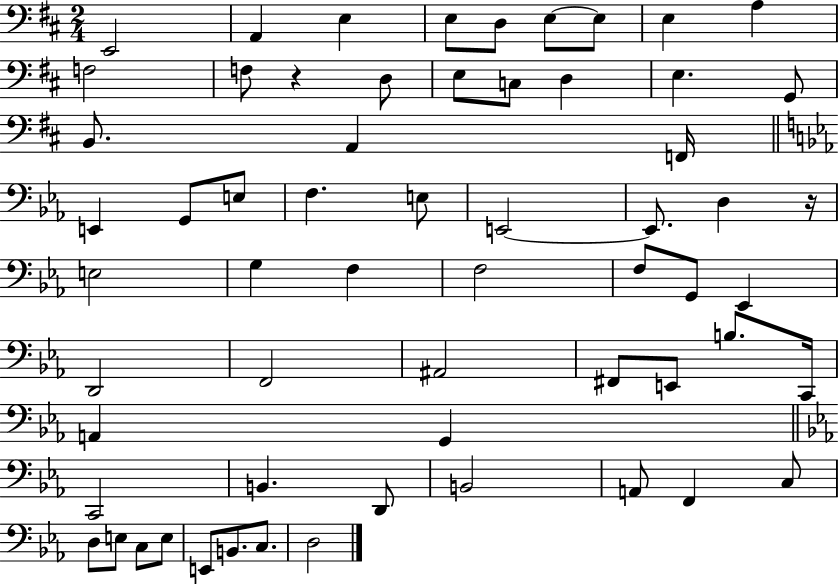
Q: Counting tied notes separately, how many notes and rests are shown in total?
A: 61